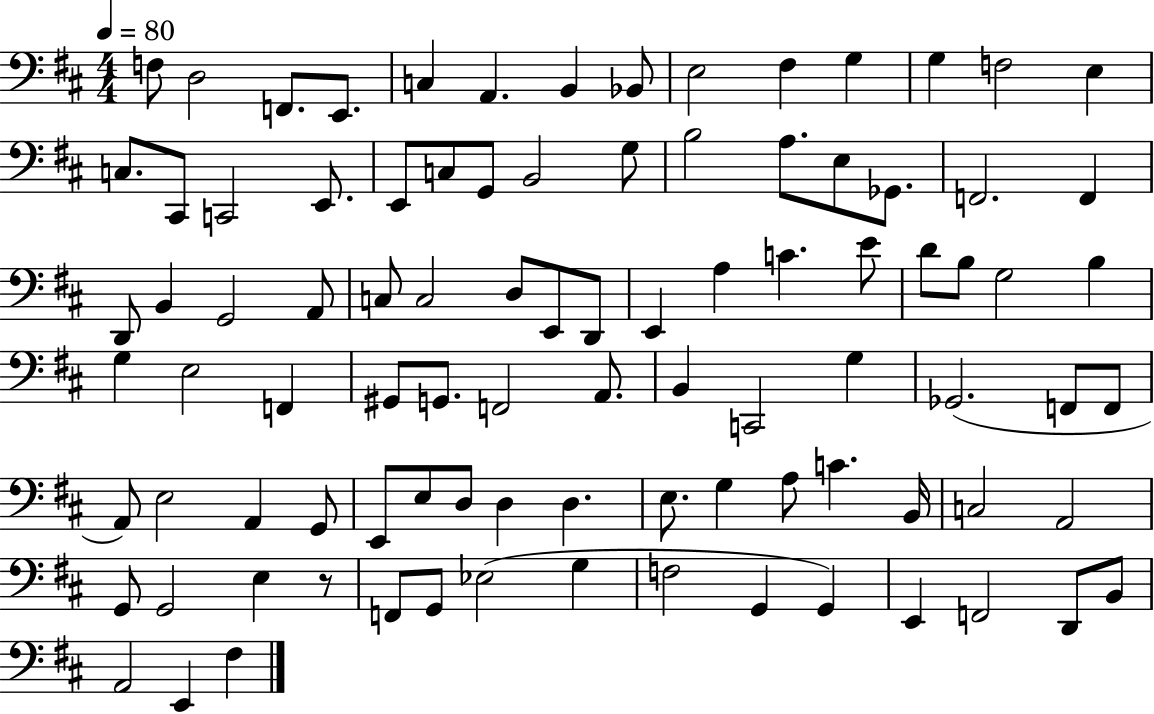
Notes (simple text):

F3/e D3/h F2/e. E2/e. C3/q A2/q. B2/q Bb2/e E3/h F#3/q G3/q G3/q F3/h E3/q C3/e. C#2/e C2/h E2/e. E2/e C3/e G2/e B2/h G3/e B3/h A3/e. E3/e Gb2/e. F2/h. F2/q D2/e B2/q G2/h A2/e C3/e C3/h D3/e E2/e D2/e E2/q A3/q C4/q. E4/e D4/e B3/e G3/h B3/q G3/q E3/h F2/q G#2/e G2/e. F2/h A2/e. B2/q C2/h G3/q Gb2/h. F2/e F2/e A2/e E3/h A2/q G2/e E2/e E3/e D3/e D3/q D3/q. E3/e. G3/q A3/e C4/q. B2/s C3/h A2/h G2/e G2/h E3/q R/e F2/e G2/e Eb3/h G3/q F3/h G2/q G2/q E2/q F2/h D2/e B2/e A2/h E2/q F#3/q